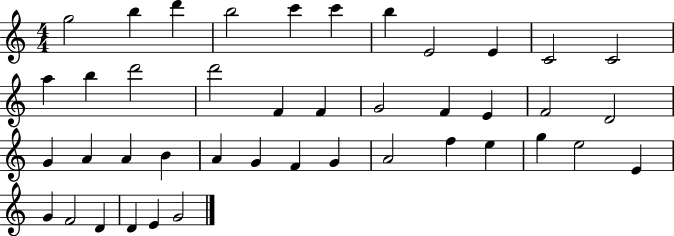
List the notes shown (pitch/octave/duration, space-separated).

G5/h B5/q D6/q B5/h C6/q C6/q B5/q E4/h E4/q C4/h C4/h A5/q B5/q D6/h D6/h F4/q F4/q G4/h F4/q E4/q F4/h D4/h G4/q A4/q A4/q B4/q A4/q G4/q F4/q G4/q A4/h F5/q E5/q G5/q E5/h E4/q G4/q F4/h D4/q D4/q E4/q G4/h